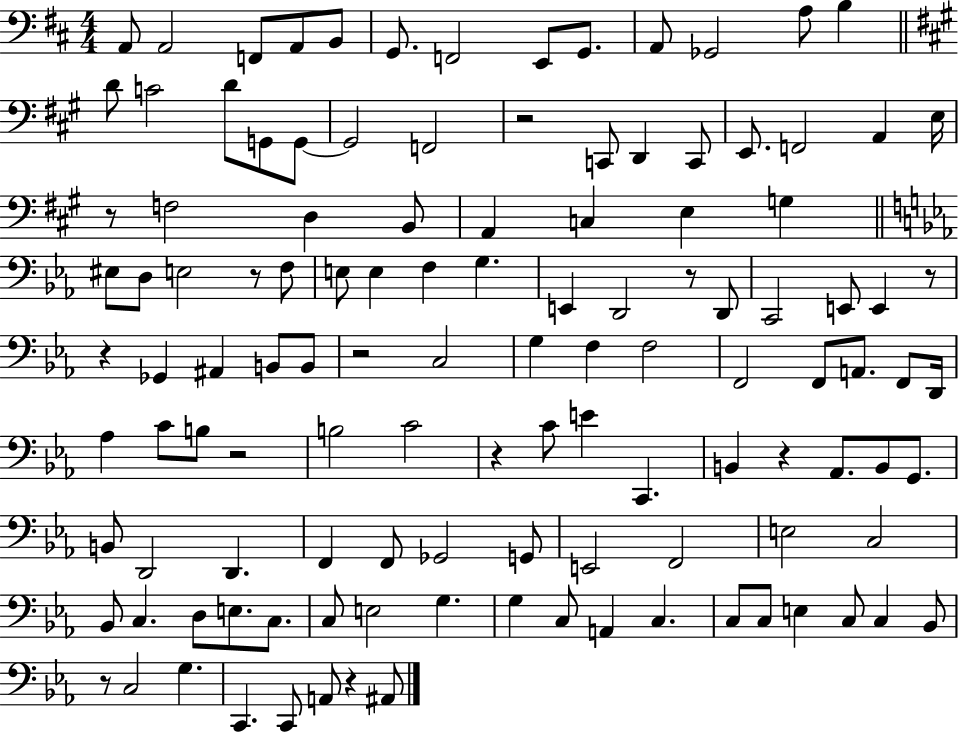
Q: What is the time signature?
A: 4/4